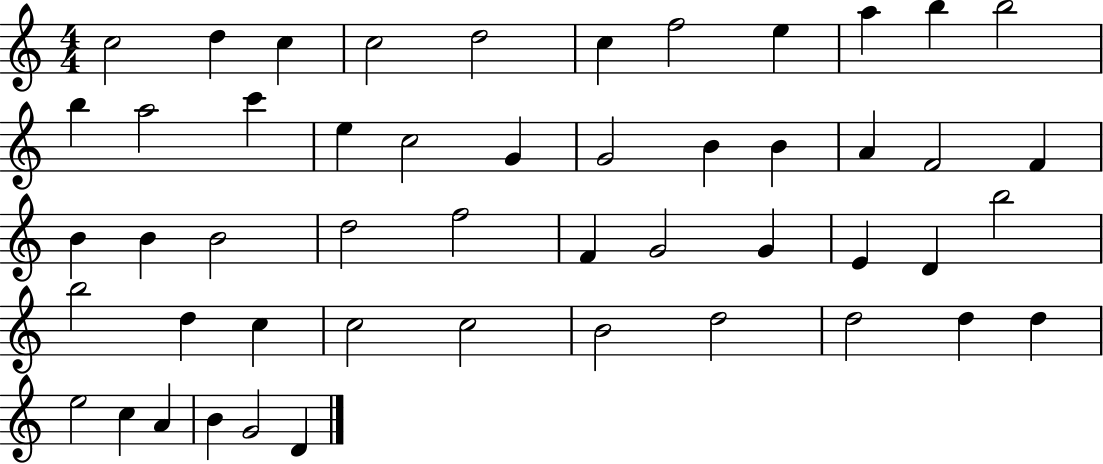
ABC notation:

X:1
T:
M:4/4
L:1/8
K:C
c4 d2 c2 | c4 d4 | c2 f4 e2 | a2 b2 b4 |
b2 a4 c'2 | e2 c4 G2 | G4 B2 B2 | A2 F4 F2 |
B2 B2 B4 | d4 f4 | F2 G4 G2 | E2 D2 b4 |
b4 d2 c2 | c4 c4 | B4 d4 | d4 d2 d2 |
e4 c2 A2 | B2 G4 D2 |]